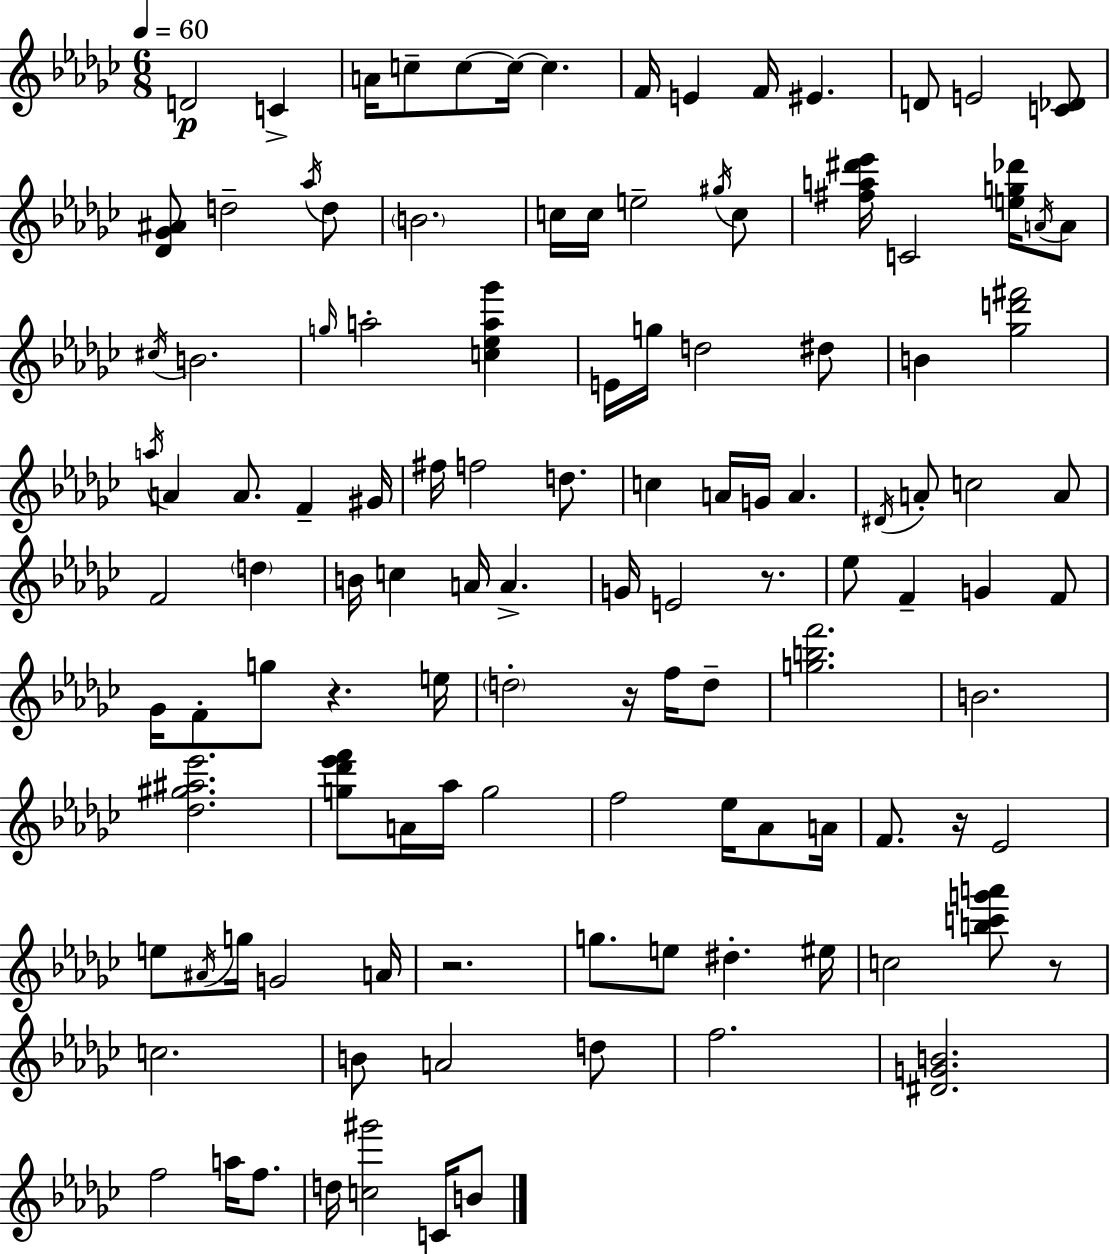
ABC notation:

X:1
T:
M:6/8
L:1/8
Q:1/4=60
K:Ebm
!p!=D4 !accent!=C2 | =A/2 !tenuto!=c =c- =c/2- =c3 | F/2 =E2 F/2 ^E3 | =D =E4 [=C_D] |
[DG^A] !tenuto!=d4 {/_a/2} =d | =B6 | =c/2 =c/2 !tenuto!=e4 {/^g/2} =c | [^f=a^d'e']/2 =C4 [=e=g_d']/2 {/=A/2} =A |
{/^c/2} =B6 | {=g/2} .=a4 [=ce=a_g']2 | =E/2 =g/2 =d4 ^d | =B2 [g=d'^f']4 |
{/=a/2} =A2 =A3/2 !tenuto!F2 ^G/2 | ^f/2 =f4 =d3/2 | =c2 =A/2 =G/2 =A3 | {/^D/2} .=A =c4 =A |
F4 =d2 | =B/2 =c2 =A/2 !accent!=A3 | =G/2 =E4 z3/2 | e !tenuto!F2 =G2 F |
G/2 .F =g z3 =e/2 | .=d4 z/2 f/2 !tenuto!=d | [=g=bf']6 | =B6 |
[d^g^ae']6 | [=gd'e'f'] =A/2 _a/2 =g4 | f4 e/2 A =A/2 | F3/2 z/2 E4 |
=e {/^A/2} =g/2 =G4 =A/2 | z6 | =g3/2 =e .^d3 ^e/2 | =c4 [=b=c'=g'=a'] z |
=c6 | =B =A4 =d | f6 | [^D=G=B]6 |
f4 =a/2 f3/2 | =d/2 [=c^g']4 =C/2 =B |]